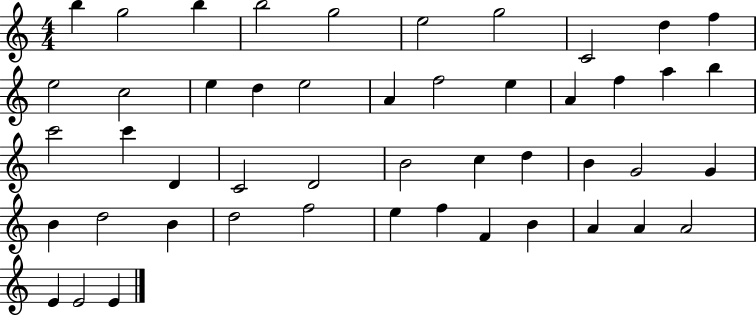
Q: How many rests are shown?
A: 0